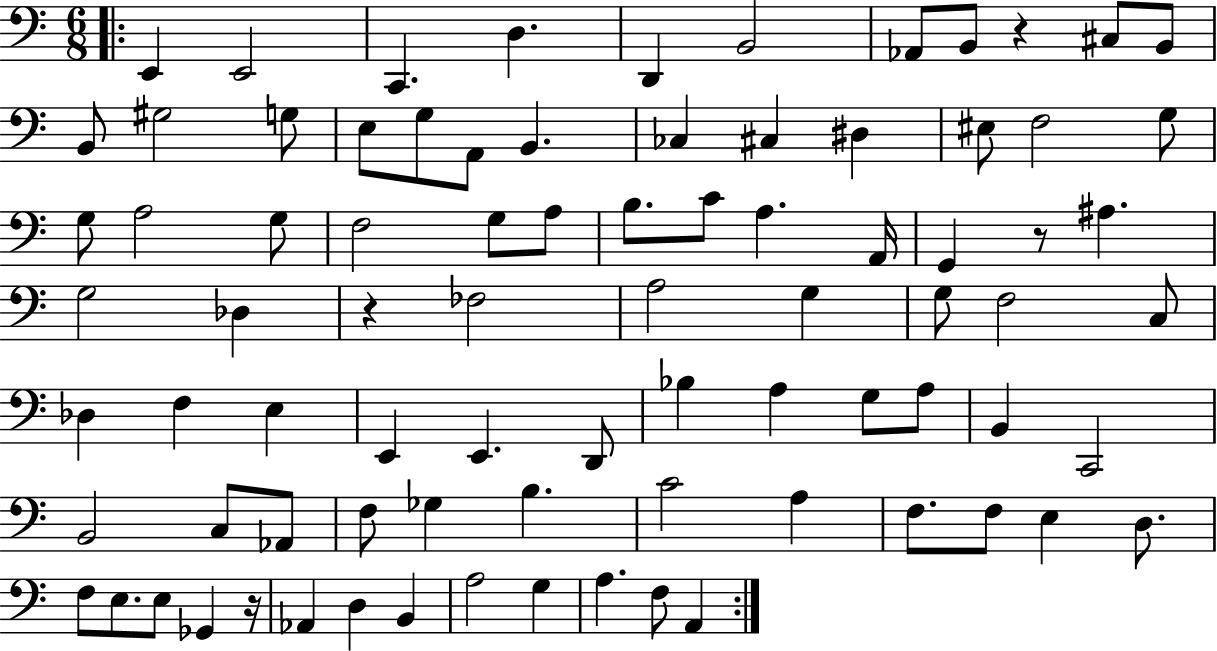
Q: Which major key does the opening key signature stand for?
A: C major